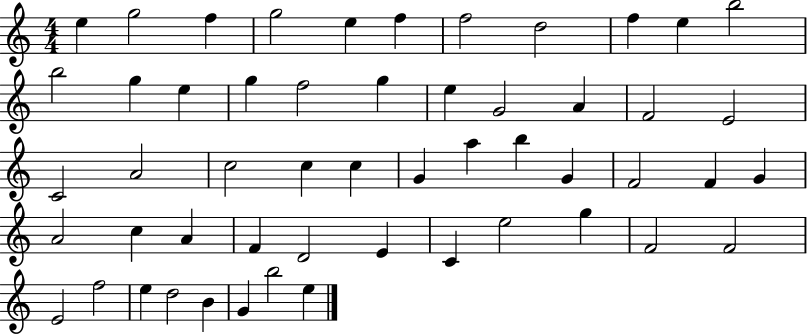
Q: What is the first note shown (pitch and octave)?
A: E5